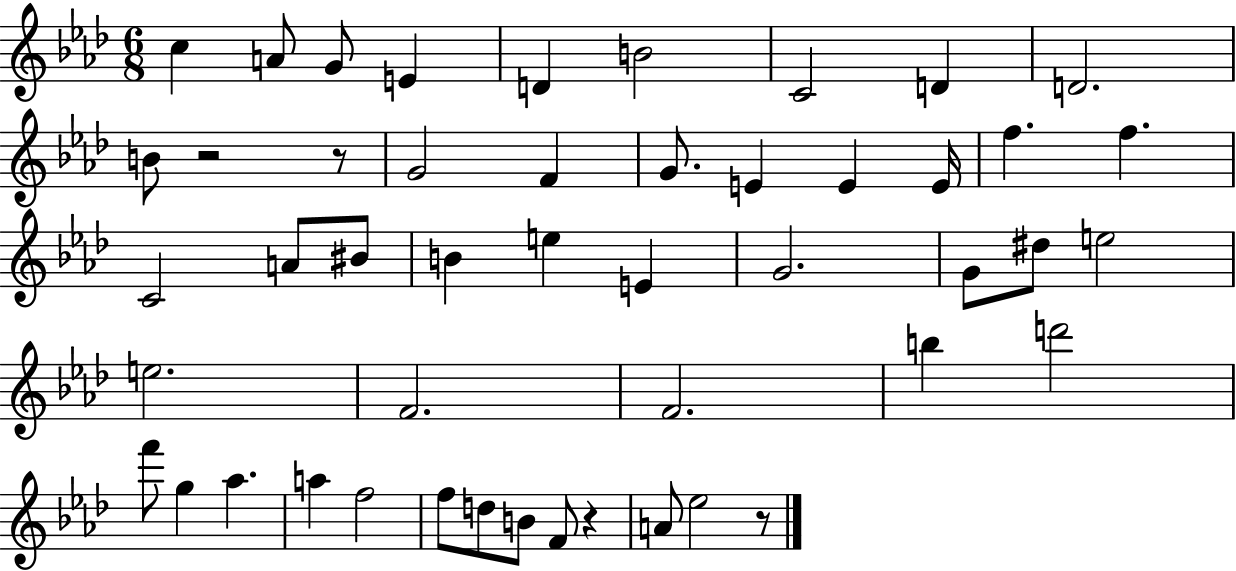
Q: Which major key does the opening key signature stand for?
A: Ab major